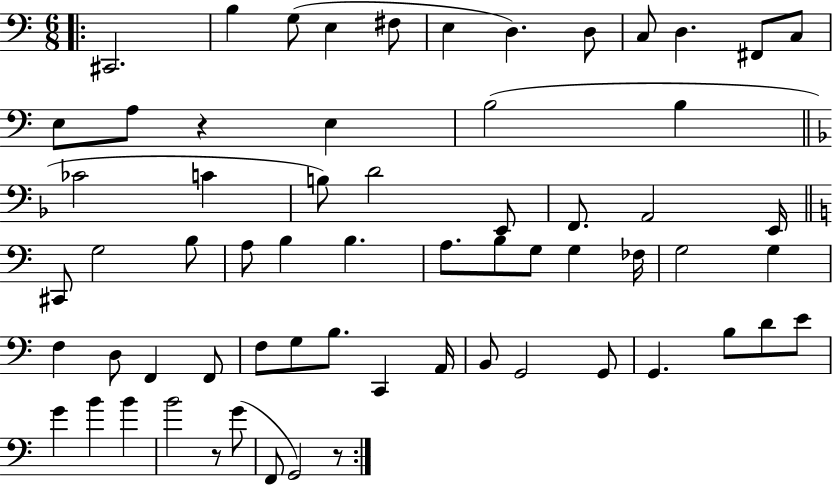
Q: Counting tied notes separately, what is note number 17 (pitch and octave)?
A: B3